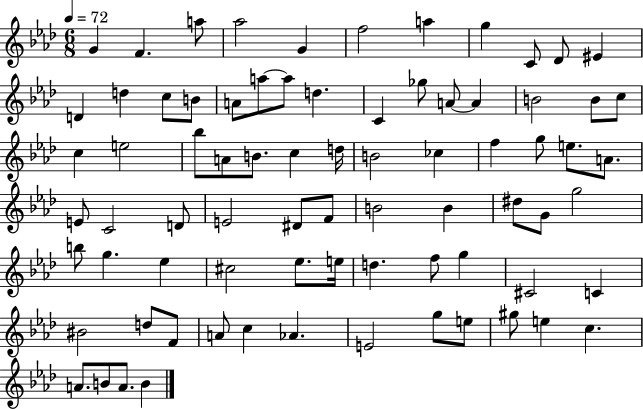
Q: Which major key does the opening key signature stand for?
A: Ab major